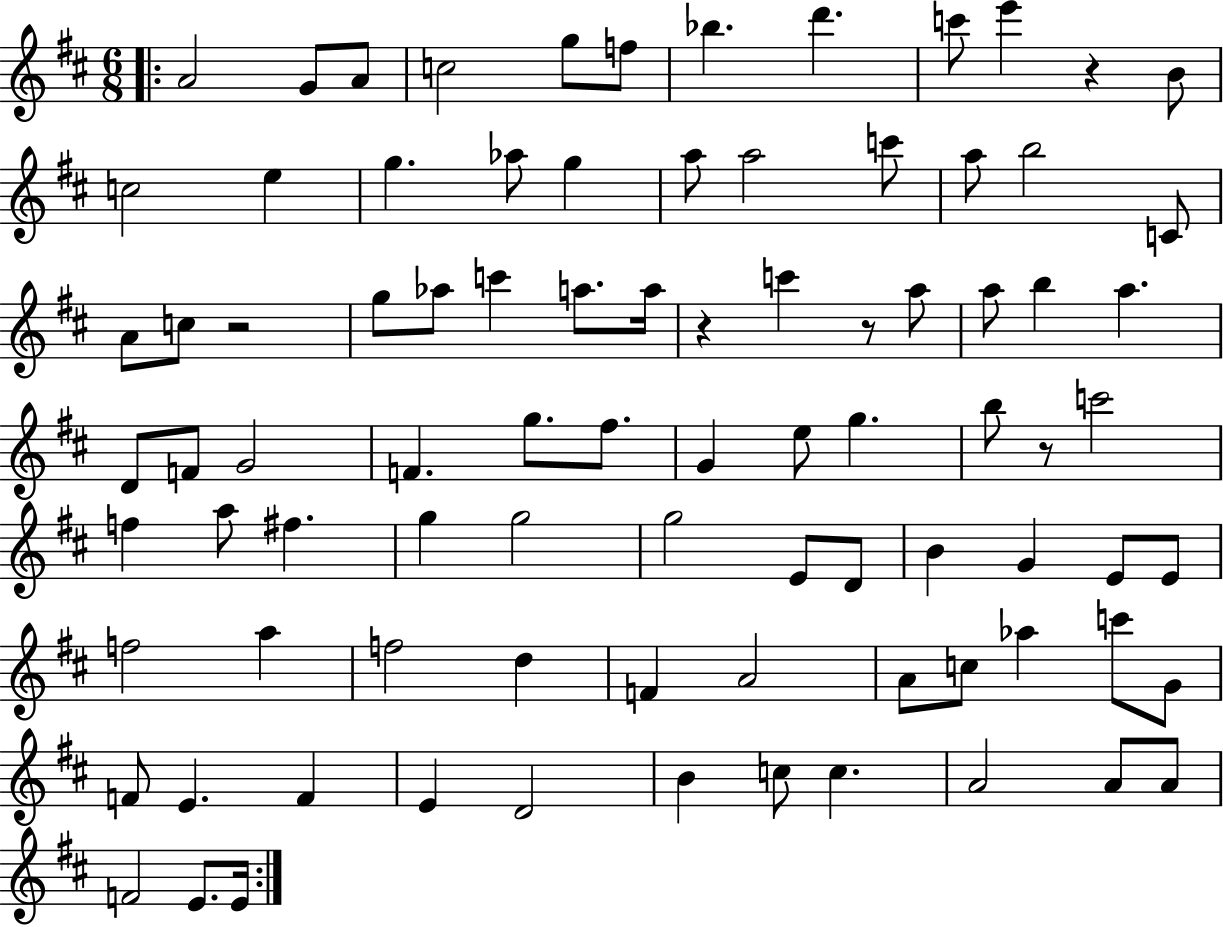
A4/h G4/e A4/e C5/h G5/e F5/e Bb5/q. D6/q. C6/e E6/q R/q B4/e C5/h E5/q G5/q. Ab5/e G5/q A5/e A5/h C6/e A5/e B5/h C4/e A4/e C5/e R/h G5/e Ab5/e C6/q A5/e. A5/s R/q C6/q R/e A5/e A5/e B5/q A5/q. D4/e F4/e G4/h F4/q. G5/e. F#5/e. G4/q E5/e G5/q. B5/e R/e C6/h F5/q A5/e F#5/q. G5/q G5/h G5/h E4/e D4/e B4/q G4/q E4/e E4/e F5/h A5/q F5/h D5/q F4/q A4/h A4/e C5/e Ab5/q C6/e G4/e F4/e E4/q. F4/q E4/q D4/h B4/q C5/e C5/q. A4/h A4/e A4/e F4/h E4/e. E4/s